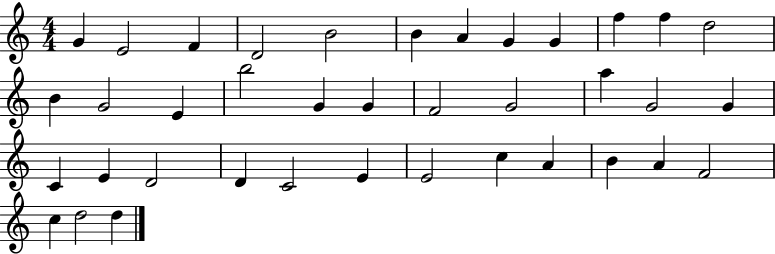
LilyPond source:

{
  \clef treble
  \numericTimeSignature
  \time 4/4
  \key c \major
  g'4 e'2 f'4 | d'2 b'2 | b'4 a'4 g'4 g'4 | f''4 f''4 d''2 | \break b'4 g'2 e'4 | b''2 g'4 g'4 | f'2 g'2 | a''4 g'2 g'4 | \break c'4 e'4 d'2 | d'4 c'2 e'4 | e'2 c''4 a'4 | b'4 a'4 f'2 | \break c''4 d''2 d''4 | \bar "|."
}